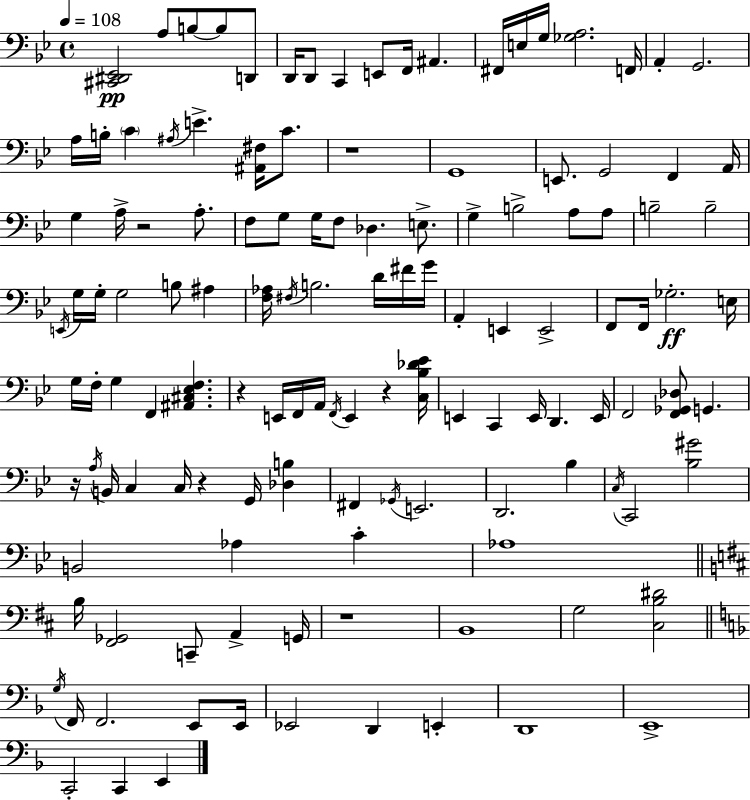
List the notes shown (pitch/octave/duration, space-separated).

[C#2,D#2,Eb2]/h A3/e B3/e B3/e D2/e D2/s D2/e C2/q E2/e F2/s A#2/q. F#2/s E3/s G3/s [Gb3,A3]/h. F2/s A2/q G2/h. A3/s B3/s C4/q {A#3/s} E4/q. [A#2,F#3]/s C4/e. R/w G2/w E2/e. G2/h F2/q A2/s G3/q A3/s R/h A3/e. F3/e G3/e G3/s F3/e Db3/q. E3/e. G3/q B3/h A3/e A3/e B3/h B3/h {E2/s} G3/s G3/s G3/h B3/e A#3/q [F3,Ab3]/s {F#3/s} B3/h. D4/s F#4/s G4/s A2/q E2/q E2/h F2/e F2/s Gb3/h. E3/s G3/s F3/s G3/q F2/q [A#2,C#3,Eb3,F3]/q. R/q E2/s F2/s A2/s {F2/s} E2/q R/q [C3,Bb3,Db4,Eb4]/s E2/q C2/q E2/s D2/q. E2/s F2/h [F2,Gb2,Db3]/e G2/q. R/s {A3/s} B2/s C3/q C3/s R/q G2/s [Db3,B3]/q F#2/q {Gb2/s} E2/h. D2/h. Bb3/q {C3/s} C2/h [Bb3,G#4]/h B2/h Ab3/q C4/q Ab3/w B3/s [F#2,Gb2]/h C2/e A2/q G2/s R/w B2/w G3/h [C#3,B3,D#4]/h {G3/s} F2/s F2/h. E2/e E2/s Eb2/h D2/q E2/q D2/w E2/w C2/h C2/q E2/q